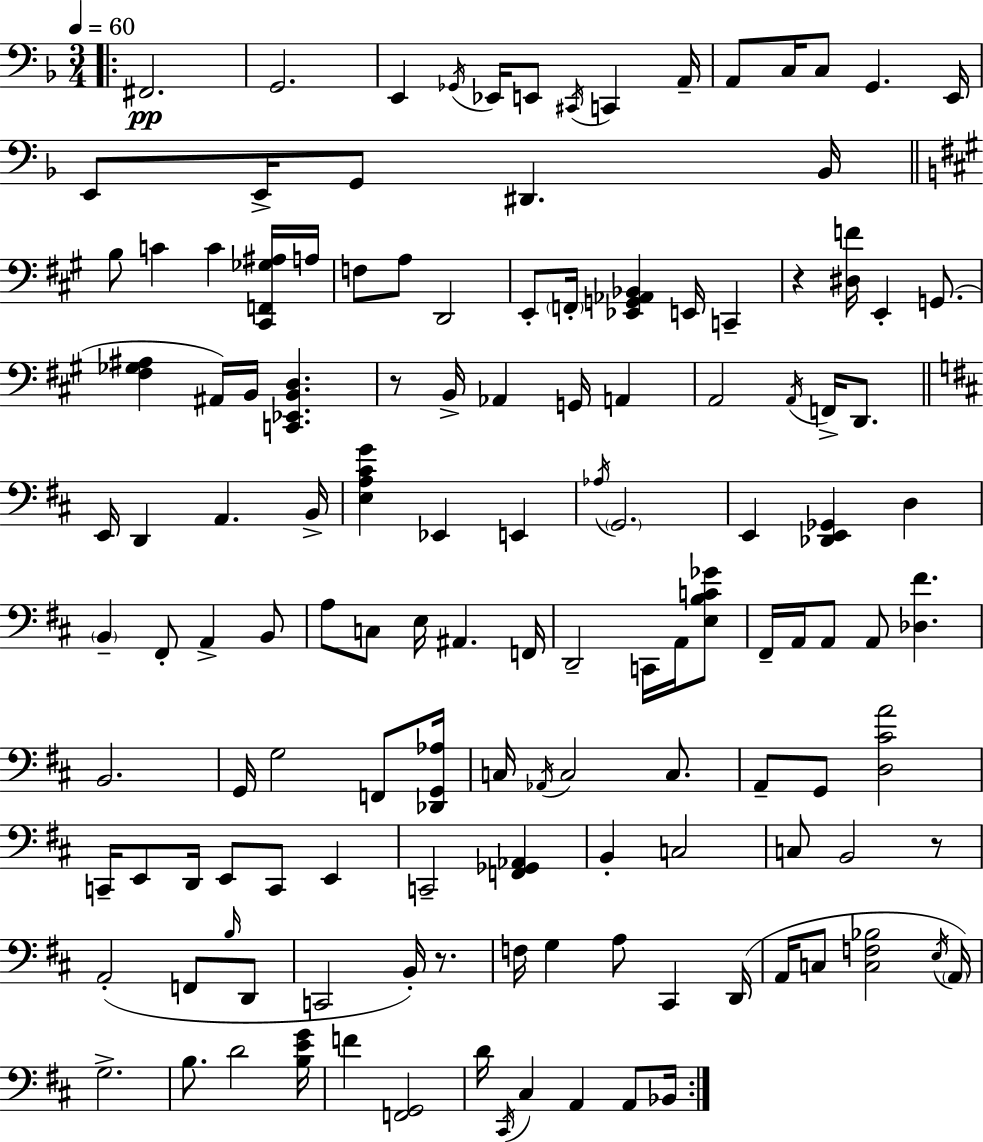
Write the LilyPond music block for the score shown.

{
  \clef bass
  \numericTimeSignature
  \time 3/4
  \key f \major
  \tempo 4 = 60
  \repeat volta 2 { \bar ".|:" fis,2.\pp | g,2. | e,4 \acciaccatura { ges,16 } ees,16 e,8 \acciaccatura { cis,16 } c,4 a,16-- | a,8 c16 c8 g,4. e,16 | \break e,8 e,16-> g,8 dis,4. bes,16 | \bar "||" \break \key a \major b8 c'4 c'4 <cis, f, ges ais>16 a16 | f8 a8 d,2 | e,8-. \parenthesize f,16-. <ees, g, aes, bes,>4 e,16 c,4-- | r4 <dis f'>16 e,4-. g,8.( | \break <fis ges ais>4 ais,16) b,16 <c, ees, b, d>4. | r8 b,16-> aes,4 g,16 a,4 | a,2 \acciaccatura { a,16 } f,16-> d,8. | \bar "||" \break \key d \major e,16 d,4 a,4. b,16-> | <e a cis' g'>4 ees,4 e,4 | \acciaccatura { aes16 } \parenthesize g,2. | e,4 <des, e, ges,>4 d4 | \break \parenthesize b,4-- fis,8-. a,4-> b,8 | a8 c8 e16 ais,4. f,16 | d,2-- c,16 a,16 <e b c' ges'>8 | fis,16-- a,16 a,8 a,8 <des fis'>4. | \break b,2. | g,16 g2 f,8 <des, g, aes>16 | c16 \acciaccatura { aes,16 } c2 c8. | a,8-- g,8 <d cis' a'>2 | \break c,16-- e,8 d,16 e,8 c,8 e,4 | c,2-- <f, ges, aes,>4 | b,4-. c2 | c8 b,2 r8 | \break a,2-.( f,8 \grace { b16 } d,8 | c,2 b,16-.) r8. | f16 g4 a8 cis,4 d,16( | a,16 c8 <c f bes>2 \acciaccatura { e16 } \parenthesize a,16) | \break g2.-> | b8. d'2 <b e' g'>16 | f'4 <f, g,>2 | d'16 \acciaccatura { cis,16 } cis4 a,4 a,8 bes,16 | \break }
}